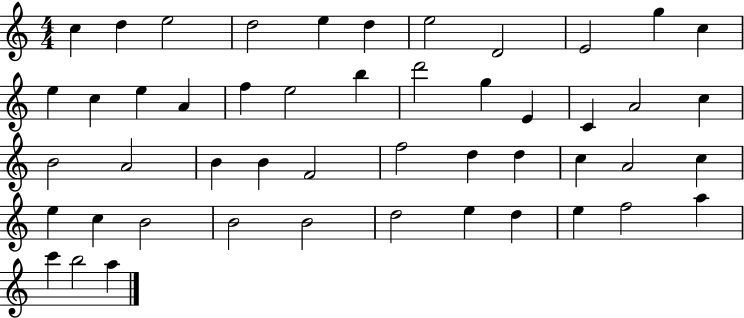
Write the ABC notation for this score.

X:1
T:
M:4/4
L:1/8
K:C
c2 d2 e4 | d4 e2 d2 | e4 D4 | E4 g2 c2 |
e2 c2 e2 A2 | f2 e4 b2 | d'4 g2 E2 | C2 A4 c2 |
B4 A4 | B2 B2 F4 | f4 d2 d2 | c2 A4 c2 |
e2 c2 B4 | B4 B4 | d4 e2 d2 | e2 f4 a2 |
c'2 b4 a2 |]